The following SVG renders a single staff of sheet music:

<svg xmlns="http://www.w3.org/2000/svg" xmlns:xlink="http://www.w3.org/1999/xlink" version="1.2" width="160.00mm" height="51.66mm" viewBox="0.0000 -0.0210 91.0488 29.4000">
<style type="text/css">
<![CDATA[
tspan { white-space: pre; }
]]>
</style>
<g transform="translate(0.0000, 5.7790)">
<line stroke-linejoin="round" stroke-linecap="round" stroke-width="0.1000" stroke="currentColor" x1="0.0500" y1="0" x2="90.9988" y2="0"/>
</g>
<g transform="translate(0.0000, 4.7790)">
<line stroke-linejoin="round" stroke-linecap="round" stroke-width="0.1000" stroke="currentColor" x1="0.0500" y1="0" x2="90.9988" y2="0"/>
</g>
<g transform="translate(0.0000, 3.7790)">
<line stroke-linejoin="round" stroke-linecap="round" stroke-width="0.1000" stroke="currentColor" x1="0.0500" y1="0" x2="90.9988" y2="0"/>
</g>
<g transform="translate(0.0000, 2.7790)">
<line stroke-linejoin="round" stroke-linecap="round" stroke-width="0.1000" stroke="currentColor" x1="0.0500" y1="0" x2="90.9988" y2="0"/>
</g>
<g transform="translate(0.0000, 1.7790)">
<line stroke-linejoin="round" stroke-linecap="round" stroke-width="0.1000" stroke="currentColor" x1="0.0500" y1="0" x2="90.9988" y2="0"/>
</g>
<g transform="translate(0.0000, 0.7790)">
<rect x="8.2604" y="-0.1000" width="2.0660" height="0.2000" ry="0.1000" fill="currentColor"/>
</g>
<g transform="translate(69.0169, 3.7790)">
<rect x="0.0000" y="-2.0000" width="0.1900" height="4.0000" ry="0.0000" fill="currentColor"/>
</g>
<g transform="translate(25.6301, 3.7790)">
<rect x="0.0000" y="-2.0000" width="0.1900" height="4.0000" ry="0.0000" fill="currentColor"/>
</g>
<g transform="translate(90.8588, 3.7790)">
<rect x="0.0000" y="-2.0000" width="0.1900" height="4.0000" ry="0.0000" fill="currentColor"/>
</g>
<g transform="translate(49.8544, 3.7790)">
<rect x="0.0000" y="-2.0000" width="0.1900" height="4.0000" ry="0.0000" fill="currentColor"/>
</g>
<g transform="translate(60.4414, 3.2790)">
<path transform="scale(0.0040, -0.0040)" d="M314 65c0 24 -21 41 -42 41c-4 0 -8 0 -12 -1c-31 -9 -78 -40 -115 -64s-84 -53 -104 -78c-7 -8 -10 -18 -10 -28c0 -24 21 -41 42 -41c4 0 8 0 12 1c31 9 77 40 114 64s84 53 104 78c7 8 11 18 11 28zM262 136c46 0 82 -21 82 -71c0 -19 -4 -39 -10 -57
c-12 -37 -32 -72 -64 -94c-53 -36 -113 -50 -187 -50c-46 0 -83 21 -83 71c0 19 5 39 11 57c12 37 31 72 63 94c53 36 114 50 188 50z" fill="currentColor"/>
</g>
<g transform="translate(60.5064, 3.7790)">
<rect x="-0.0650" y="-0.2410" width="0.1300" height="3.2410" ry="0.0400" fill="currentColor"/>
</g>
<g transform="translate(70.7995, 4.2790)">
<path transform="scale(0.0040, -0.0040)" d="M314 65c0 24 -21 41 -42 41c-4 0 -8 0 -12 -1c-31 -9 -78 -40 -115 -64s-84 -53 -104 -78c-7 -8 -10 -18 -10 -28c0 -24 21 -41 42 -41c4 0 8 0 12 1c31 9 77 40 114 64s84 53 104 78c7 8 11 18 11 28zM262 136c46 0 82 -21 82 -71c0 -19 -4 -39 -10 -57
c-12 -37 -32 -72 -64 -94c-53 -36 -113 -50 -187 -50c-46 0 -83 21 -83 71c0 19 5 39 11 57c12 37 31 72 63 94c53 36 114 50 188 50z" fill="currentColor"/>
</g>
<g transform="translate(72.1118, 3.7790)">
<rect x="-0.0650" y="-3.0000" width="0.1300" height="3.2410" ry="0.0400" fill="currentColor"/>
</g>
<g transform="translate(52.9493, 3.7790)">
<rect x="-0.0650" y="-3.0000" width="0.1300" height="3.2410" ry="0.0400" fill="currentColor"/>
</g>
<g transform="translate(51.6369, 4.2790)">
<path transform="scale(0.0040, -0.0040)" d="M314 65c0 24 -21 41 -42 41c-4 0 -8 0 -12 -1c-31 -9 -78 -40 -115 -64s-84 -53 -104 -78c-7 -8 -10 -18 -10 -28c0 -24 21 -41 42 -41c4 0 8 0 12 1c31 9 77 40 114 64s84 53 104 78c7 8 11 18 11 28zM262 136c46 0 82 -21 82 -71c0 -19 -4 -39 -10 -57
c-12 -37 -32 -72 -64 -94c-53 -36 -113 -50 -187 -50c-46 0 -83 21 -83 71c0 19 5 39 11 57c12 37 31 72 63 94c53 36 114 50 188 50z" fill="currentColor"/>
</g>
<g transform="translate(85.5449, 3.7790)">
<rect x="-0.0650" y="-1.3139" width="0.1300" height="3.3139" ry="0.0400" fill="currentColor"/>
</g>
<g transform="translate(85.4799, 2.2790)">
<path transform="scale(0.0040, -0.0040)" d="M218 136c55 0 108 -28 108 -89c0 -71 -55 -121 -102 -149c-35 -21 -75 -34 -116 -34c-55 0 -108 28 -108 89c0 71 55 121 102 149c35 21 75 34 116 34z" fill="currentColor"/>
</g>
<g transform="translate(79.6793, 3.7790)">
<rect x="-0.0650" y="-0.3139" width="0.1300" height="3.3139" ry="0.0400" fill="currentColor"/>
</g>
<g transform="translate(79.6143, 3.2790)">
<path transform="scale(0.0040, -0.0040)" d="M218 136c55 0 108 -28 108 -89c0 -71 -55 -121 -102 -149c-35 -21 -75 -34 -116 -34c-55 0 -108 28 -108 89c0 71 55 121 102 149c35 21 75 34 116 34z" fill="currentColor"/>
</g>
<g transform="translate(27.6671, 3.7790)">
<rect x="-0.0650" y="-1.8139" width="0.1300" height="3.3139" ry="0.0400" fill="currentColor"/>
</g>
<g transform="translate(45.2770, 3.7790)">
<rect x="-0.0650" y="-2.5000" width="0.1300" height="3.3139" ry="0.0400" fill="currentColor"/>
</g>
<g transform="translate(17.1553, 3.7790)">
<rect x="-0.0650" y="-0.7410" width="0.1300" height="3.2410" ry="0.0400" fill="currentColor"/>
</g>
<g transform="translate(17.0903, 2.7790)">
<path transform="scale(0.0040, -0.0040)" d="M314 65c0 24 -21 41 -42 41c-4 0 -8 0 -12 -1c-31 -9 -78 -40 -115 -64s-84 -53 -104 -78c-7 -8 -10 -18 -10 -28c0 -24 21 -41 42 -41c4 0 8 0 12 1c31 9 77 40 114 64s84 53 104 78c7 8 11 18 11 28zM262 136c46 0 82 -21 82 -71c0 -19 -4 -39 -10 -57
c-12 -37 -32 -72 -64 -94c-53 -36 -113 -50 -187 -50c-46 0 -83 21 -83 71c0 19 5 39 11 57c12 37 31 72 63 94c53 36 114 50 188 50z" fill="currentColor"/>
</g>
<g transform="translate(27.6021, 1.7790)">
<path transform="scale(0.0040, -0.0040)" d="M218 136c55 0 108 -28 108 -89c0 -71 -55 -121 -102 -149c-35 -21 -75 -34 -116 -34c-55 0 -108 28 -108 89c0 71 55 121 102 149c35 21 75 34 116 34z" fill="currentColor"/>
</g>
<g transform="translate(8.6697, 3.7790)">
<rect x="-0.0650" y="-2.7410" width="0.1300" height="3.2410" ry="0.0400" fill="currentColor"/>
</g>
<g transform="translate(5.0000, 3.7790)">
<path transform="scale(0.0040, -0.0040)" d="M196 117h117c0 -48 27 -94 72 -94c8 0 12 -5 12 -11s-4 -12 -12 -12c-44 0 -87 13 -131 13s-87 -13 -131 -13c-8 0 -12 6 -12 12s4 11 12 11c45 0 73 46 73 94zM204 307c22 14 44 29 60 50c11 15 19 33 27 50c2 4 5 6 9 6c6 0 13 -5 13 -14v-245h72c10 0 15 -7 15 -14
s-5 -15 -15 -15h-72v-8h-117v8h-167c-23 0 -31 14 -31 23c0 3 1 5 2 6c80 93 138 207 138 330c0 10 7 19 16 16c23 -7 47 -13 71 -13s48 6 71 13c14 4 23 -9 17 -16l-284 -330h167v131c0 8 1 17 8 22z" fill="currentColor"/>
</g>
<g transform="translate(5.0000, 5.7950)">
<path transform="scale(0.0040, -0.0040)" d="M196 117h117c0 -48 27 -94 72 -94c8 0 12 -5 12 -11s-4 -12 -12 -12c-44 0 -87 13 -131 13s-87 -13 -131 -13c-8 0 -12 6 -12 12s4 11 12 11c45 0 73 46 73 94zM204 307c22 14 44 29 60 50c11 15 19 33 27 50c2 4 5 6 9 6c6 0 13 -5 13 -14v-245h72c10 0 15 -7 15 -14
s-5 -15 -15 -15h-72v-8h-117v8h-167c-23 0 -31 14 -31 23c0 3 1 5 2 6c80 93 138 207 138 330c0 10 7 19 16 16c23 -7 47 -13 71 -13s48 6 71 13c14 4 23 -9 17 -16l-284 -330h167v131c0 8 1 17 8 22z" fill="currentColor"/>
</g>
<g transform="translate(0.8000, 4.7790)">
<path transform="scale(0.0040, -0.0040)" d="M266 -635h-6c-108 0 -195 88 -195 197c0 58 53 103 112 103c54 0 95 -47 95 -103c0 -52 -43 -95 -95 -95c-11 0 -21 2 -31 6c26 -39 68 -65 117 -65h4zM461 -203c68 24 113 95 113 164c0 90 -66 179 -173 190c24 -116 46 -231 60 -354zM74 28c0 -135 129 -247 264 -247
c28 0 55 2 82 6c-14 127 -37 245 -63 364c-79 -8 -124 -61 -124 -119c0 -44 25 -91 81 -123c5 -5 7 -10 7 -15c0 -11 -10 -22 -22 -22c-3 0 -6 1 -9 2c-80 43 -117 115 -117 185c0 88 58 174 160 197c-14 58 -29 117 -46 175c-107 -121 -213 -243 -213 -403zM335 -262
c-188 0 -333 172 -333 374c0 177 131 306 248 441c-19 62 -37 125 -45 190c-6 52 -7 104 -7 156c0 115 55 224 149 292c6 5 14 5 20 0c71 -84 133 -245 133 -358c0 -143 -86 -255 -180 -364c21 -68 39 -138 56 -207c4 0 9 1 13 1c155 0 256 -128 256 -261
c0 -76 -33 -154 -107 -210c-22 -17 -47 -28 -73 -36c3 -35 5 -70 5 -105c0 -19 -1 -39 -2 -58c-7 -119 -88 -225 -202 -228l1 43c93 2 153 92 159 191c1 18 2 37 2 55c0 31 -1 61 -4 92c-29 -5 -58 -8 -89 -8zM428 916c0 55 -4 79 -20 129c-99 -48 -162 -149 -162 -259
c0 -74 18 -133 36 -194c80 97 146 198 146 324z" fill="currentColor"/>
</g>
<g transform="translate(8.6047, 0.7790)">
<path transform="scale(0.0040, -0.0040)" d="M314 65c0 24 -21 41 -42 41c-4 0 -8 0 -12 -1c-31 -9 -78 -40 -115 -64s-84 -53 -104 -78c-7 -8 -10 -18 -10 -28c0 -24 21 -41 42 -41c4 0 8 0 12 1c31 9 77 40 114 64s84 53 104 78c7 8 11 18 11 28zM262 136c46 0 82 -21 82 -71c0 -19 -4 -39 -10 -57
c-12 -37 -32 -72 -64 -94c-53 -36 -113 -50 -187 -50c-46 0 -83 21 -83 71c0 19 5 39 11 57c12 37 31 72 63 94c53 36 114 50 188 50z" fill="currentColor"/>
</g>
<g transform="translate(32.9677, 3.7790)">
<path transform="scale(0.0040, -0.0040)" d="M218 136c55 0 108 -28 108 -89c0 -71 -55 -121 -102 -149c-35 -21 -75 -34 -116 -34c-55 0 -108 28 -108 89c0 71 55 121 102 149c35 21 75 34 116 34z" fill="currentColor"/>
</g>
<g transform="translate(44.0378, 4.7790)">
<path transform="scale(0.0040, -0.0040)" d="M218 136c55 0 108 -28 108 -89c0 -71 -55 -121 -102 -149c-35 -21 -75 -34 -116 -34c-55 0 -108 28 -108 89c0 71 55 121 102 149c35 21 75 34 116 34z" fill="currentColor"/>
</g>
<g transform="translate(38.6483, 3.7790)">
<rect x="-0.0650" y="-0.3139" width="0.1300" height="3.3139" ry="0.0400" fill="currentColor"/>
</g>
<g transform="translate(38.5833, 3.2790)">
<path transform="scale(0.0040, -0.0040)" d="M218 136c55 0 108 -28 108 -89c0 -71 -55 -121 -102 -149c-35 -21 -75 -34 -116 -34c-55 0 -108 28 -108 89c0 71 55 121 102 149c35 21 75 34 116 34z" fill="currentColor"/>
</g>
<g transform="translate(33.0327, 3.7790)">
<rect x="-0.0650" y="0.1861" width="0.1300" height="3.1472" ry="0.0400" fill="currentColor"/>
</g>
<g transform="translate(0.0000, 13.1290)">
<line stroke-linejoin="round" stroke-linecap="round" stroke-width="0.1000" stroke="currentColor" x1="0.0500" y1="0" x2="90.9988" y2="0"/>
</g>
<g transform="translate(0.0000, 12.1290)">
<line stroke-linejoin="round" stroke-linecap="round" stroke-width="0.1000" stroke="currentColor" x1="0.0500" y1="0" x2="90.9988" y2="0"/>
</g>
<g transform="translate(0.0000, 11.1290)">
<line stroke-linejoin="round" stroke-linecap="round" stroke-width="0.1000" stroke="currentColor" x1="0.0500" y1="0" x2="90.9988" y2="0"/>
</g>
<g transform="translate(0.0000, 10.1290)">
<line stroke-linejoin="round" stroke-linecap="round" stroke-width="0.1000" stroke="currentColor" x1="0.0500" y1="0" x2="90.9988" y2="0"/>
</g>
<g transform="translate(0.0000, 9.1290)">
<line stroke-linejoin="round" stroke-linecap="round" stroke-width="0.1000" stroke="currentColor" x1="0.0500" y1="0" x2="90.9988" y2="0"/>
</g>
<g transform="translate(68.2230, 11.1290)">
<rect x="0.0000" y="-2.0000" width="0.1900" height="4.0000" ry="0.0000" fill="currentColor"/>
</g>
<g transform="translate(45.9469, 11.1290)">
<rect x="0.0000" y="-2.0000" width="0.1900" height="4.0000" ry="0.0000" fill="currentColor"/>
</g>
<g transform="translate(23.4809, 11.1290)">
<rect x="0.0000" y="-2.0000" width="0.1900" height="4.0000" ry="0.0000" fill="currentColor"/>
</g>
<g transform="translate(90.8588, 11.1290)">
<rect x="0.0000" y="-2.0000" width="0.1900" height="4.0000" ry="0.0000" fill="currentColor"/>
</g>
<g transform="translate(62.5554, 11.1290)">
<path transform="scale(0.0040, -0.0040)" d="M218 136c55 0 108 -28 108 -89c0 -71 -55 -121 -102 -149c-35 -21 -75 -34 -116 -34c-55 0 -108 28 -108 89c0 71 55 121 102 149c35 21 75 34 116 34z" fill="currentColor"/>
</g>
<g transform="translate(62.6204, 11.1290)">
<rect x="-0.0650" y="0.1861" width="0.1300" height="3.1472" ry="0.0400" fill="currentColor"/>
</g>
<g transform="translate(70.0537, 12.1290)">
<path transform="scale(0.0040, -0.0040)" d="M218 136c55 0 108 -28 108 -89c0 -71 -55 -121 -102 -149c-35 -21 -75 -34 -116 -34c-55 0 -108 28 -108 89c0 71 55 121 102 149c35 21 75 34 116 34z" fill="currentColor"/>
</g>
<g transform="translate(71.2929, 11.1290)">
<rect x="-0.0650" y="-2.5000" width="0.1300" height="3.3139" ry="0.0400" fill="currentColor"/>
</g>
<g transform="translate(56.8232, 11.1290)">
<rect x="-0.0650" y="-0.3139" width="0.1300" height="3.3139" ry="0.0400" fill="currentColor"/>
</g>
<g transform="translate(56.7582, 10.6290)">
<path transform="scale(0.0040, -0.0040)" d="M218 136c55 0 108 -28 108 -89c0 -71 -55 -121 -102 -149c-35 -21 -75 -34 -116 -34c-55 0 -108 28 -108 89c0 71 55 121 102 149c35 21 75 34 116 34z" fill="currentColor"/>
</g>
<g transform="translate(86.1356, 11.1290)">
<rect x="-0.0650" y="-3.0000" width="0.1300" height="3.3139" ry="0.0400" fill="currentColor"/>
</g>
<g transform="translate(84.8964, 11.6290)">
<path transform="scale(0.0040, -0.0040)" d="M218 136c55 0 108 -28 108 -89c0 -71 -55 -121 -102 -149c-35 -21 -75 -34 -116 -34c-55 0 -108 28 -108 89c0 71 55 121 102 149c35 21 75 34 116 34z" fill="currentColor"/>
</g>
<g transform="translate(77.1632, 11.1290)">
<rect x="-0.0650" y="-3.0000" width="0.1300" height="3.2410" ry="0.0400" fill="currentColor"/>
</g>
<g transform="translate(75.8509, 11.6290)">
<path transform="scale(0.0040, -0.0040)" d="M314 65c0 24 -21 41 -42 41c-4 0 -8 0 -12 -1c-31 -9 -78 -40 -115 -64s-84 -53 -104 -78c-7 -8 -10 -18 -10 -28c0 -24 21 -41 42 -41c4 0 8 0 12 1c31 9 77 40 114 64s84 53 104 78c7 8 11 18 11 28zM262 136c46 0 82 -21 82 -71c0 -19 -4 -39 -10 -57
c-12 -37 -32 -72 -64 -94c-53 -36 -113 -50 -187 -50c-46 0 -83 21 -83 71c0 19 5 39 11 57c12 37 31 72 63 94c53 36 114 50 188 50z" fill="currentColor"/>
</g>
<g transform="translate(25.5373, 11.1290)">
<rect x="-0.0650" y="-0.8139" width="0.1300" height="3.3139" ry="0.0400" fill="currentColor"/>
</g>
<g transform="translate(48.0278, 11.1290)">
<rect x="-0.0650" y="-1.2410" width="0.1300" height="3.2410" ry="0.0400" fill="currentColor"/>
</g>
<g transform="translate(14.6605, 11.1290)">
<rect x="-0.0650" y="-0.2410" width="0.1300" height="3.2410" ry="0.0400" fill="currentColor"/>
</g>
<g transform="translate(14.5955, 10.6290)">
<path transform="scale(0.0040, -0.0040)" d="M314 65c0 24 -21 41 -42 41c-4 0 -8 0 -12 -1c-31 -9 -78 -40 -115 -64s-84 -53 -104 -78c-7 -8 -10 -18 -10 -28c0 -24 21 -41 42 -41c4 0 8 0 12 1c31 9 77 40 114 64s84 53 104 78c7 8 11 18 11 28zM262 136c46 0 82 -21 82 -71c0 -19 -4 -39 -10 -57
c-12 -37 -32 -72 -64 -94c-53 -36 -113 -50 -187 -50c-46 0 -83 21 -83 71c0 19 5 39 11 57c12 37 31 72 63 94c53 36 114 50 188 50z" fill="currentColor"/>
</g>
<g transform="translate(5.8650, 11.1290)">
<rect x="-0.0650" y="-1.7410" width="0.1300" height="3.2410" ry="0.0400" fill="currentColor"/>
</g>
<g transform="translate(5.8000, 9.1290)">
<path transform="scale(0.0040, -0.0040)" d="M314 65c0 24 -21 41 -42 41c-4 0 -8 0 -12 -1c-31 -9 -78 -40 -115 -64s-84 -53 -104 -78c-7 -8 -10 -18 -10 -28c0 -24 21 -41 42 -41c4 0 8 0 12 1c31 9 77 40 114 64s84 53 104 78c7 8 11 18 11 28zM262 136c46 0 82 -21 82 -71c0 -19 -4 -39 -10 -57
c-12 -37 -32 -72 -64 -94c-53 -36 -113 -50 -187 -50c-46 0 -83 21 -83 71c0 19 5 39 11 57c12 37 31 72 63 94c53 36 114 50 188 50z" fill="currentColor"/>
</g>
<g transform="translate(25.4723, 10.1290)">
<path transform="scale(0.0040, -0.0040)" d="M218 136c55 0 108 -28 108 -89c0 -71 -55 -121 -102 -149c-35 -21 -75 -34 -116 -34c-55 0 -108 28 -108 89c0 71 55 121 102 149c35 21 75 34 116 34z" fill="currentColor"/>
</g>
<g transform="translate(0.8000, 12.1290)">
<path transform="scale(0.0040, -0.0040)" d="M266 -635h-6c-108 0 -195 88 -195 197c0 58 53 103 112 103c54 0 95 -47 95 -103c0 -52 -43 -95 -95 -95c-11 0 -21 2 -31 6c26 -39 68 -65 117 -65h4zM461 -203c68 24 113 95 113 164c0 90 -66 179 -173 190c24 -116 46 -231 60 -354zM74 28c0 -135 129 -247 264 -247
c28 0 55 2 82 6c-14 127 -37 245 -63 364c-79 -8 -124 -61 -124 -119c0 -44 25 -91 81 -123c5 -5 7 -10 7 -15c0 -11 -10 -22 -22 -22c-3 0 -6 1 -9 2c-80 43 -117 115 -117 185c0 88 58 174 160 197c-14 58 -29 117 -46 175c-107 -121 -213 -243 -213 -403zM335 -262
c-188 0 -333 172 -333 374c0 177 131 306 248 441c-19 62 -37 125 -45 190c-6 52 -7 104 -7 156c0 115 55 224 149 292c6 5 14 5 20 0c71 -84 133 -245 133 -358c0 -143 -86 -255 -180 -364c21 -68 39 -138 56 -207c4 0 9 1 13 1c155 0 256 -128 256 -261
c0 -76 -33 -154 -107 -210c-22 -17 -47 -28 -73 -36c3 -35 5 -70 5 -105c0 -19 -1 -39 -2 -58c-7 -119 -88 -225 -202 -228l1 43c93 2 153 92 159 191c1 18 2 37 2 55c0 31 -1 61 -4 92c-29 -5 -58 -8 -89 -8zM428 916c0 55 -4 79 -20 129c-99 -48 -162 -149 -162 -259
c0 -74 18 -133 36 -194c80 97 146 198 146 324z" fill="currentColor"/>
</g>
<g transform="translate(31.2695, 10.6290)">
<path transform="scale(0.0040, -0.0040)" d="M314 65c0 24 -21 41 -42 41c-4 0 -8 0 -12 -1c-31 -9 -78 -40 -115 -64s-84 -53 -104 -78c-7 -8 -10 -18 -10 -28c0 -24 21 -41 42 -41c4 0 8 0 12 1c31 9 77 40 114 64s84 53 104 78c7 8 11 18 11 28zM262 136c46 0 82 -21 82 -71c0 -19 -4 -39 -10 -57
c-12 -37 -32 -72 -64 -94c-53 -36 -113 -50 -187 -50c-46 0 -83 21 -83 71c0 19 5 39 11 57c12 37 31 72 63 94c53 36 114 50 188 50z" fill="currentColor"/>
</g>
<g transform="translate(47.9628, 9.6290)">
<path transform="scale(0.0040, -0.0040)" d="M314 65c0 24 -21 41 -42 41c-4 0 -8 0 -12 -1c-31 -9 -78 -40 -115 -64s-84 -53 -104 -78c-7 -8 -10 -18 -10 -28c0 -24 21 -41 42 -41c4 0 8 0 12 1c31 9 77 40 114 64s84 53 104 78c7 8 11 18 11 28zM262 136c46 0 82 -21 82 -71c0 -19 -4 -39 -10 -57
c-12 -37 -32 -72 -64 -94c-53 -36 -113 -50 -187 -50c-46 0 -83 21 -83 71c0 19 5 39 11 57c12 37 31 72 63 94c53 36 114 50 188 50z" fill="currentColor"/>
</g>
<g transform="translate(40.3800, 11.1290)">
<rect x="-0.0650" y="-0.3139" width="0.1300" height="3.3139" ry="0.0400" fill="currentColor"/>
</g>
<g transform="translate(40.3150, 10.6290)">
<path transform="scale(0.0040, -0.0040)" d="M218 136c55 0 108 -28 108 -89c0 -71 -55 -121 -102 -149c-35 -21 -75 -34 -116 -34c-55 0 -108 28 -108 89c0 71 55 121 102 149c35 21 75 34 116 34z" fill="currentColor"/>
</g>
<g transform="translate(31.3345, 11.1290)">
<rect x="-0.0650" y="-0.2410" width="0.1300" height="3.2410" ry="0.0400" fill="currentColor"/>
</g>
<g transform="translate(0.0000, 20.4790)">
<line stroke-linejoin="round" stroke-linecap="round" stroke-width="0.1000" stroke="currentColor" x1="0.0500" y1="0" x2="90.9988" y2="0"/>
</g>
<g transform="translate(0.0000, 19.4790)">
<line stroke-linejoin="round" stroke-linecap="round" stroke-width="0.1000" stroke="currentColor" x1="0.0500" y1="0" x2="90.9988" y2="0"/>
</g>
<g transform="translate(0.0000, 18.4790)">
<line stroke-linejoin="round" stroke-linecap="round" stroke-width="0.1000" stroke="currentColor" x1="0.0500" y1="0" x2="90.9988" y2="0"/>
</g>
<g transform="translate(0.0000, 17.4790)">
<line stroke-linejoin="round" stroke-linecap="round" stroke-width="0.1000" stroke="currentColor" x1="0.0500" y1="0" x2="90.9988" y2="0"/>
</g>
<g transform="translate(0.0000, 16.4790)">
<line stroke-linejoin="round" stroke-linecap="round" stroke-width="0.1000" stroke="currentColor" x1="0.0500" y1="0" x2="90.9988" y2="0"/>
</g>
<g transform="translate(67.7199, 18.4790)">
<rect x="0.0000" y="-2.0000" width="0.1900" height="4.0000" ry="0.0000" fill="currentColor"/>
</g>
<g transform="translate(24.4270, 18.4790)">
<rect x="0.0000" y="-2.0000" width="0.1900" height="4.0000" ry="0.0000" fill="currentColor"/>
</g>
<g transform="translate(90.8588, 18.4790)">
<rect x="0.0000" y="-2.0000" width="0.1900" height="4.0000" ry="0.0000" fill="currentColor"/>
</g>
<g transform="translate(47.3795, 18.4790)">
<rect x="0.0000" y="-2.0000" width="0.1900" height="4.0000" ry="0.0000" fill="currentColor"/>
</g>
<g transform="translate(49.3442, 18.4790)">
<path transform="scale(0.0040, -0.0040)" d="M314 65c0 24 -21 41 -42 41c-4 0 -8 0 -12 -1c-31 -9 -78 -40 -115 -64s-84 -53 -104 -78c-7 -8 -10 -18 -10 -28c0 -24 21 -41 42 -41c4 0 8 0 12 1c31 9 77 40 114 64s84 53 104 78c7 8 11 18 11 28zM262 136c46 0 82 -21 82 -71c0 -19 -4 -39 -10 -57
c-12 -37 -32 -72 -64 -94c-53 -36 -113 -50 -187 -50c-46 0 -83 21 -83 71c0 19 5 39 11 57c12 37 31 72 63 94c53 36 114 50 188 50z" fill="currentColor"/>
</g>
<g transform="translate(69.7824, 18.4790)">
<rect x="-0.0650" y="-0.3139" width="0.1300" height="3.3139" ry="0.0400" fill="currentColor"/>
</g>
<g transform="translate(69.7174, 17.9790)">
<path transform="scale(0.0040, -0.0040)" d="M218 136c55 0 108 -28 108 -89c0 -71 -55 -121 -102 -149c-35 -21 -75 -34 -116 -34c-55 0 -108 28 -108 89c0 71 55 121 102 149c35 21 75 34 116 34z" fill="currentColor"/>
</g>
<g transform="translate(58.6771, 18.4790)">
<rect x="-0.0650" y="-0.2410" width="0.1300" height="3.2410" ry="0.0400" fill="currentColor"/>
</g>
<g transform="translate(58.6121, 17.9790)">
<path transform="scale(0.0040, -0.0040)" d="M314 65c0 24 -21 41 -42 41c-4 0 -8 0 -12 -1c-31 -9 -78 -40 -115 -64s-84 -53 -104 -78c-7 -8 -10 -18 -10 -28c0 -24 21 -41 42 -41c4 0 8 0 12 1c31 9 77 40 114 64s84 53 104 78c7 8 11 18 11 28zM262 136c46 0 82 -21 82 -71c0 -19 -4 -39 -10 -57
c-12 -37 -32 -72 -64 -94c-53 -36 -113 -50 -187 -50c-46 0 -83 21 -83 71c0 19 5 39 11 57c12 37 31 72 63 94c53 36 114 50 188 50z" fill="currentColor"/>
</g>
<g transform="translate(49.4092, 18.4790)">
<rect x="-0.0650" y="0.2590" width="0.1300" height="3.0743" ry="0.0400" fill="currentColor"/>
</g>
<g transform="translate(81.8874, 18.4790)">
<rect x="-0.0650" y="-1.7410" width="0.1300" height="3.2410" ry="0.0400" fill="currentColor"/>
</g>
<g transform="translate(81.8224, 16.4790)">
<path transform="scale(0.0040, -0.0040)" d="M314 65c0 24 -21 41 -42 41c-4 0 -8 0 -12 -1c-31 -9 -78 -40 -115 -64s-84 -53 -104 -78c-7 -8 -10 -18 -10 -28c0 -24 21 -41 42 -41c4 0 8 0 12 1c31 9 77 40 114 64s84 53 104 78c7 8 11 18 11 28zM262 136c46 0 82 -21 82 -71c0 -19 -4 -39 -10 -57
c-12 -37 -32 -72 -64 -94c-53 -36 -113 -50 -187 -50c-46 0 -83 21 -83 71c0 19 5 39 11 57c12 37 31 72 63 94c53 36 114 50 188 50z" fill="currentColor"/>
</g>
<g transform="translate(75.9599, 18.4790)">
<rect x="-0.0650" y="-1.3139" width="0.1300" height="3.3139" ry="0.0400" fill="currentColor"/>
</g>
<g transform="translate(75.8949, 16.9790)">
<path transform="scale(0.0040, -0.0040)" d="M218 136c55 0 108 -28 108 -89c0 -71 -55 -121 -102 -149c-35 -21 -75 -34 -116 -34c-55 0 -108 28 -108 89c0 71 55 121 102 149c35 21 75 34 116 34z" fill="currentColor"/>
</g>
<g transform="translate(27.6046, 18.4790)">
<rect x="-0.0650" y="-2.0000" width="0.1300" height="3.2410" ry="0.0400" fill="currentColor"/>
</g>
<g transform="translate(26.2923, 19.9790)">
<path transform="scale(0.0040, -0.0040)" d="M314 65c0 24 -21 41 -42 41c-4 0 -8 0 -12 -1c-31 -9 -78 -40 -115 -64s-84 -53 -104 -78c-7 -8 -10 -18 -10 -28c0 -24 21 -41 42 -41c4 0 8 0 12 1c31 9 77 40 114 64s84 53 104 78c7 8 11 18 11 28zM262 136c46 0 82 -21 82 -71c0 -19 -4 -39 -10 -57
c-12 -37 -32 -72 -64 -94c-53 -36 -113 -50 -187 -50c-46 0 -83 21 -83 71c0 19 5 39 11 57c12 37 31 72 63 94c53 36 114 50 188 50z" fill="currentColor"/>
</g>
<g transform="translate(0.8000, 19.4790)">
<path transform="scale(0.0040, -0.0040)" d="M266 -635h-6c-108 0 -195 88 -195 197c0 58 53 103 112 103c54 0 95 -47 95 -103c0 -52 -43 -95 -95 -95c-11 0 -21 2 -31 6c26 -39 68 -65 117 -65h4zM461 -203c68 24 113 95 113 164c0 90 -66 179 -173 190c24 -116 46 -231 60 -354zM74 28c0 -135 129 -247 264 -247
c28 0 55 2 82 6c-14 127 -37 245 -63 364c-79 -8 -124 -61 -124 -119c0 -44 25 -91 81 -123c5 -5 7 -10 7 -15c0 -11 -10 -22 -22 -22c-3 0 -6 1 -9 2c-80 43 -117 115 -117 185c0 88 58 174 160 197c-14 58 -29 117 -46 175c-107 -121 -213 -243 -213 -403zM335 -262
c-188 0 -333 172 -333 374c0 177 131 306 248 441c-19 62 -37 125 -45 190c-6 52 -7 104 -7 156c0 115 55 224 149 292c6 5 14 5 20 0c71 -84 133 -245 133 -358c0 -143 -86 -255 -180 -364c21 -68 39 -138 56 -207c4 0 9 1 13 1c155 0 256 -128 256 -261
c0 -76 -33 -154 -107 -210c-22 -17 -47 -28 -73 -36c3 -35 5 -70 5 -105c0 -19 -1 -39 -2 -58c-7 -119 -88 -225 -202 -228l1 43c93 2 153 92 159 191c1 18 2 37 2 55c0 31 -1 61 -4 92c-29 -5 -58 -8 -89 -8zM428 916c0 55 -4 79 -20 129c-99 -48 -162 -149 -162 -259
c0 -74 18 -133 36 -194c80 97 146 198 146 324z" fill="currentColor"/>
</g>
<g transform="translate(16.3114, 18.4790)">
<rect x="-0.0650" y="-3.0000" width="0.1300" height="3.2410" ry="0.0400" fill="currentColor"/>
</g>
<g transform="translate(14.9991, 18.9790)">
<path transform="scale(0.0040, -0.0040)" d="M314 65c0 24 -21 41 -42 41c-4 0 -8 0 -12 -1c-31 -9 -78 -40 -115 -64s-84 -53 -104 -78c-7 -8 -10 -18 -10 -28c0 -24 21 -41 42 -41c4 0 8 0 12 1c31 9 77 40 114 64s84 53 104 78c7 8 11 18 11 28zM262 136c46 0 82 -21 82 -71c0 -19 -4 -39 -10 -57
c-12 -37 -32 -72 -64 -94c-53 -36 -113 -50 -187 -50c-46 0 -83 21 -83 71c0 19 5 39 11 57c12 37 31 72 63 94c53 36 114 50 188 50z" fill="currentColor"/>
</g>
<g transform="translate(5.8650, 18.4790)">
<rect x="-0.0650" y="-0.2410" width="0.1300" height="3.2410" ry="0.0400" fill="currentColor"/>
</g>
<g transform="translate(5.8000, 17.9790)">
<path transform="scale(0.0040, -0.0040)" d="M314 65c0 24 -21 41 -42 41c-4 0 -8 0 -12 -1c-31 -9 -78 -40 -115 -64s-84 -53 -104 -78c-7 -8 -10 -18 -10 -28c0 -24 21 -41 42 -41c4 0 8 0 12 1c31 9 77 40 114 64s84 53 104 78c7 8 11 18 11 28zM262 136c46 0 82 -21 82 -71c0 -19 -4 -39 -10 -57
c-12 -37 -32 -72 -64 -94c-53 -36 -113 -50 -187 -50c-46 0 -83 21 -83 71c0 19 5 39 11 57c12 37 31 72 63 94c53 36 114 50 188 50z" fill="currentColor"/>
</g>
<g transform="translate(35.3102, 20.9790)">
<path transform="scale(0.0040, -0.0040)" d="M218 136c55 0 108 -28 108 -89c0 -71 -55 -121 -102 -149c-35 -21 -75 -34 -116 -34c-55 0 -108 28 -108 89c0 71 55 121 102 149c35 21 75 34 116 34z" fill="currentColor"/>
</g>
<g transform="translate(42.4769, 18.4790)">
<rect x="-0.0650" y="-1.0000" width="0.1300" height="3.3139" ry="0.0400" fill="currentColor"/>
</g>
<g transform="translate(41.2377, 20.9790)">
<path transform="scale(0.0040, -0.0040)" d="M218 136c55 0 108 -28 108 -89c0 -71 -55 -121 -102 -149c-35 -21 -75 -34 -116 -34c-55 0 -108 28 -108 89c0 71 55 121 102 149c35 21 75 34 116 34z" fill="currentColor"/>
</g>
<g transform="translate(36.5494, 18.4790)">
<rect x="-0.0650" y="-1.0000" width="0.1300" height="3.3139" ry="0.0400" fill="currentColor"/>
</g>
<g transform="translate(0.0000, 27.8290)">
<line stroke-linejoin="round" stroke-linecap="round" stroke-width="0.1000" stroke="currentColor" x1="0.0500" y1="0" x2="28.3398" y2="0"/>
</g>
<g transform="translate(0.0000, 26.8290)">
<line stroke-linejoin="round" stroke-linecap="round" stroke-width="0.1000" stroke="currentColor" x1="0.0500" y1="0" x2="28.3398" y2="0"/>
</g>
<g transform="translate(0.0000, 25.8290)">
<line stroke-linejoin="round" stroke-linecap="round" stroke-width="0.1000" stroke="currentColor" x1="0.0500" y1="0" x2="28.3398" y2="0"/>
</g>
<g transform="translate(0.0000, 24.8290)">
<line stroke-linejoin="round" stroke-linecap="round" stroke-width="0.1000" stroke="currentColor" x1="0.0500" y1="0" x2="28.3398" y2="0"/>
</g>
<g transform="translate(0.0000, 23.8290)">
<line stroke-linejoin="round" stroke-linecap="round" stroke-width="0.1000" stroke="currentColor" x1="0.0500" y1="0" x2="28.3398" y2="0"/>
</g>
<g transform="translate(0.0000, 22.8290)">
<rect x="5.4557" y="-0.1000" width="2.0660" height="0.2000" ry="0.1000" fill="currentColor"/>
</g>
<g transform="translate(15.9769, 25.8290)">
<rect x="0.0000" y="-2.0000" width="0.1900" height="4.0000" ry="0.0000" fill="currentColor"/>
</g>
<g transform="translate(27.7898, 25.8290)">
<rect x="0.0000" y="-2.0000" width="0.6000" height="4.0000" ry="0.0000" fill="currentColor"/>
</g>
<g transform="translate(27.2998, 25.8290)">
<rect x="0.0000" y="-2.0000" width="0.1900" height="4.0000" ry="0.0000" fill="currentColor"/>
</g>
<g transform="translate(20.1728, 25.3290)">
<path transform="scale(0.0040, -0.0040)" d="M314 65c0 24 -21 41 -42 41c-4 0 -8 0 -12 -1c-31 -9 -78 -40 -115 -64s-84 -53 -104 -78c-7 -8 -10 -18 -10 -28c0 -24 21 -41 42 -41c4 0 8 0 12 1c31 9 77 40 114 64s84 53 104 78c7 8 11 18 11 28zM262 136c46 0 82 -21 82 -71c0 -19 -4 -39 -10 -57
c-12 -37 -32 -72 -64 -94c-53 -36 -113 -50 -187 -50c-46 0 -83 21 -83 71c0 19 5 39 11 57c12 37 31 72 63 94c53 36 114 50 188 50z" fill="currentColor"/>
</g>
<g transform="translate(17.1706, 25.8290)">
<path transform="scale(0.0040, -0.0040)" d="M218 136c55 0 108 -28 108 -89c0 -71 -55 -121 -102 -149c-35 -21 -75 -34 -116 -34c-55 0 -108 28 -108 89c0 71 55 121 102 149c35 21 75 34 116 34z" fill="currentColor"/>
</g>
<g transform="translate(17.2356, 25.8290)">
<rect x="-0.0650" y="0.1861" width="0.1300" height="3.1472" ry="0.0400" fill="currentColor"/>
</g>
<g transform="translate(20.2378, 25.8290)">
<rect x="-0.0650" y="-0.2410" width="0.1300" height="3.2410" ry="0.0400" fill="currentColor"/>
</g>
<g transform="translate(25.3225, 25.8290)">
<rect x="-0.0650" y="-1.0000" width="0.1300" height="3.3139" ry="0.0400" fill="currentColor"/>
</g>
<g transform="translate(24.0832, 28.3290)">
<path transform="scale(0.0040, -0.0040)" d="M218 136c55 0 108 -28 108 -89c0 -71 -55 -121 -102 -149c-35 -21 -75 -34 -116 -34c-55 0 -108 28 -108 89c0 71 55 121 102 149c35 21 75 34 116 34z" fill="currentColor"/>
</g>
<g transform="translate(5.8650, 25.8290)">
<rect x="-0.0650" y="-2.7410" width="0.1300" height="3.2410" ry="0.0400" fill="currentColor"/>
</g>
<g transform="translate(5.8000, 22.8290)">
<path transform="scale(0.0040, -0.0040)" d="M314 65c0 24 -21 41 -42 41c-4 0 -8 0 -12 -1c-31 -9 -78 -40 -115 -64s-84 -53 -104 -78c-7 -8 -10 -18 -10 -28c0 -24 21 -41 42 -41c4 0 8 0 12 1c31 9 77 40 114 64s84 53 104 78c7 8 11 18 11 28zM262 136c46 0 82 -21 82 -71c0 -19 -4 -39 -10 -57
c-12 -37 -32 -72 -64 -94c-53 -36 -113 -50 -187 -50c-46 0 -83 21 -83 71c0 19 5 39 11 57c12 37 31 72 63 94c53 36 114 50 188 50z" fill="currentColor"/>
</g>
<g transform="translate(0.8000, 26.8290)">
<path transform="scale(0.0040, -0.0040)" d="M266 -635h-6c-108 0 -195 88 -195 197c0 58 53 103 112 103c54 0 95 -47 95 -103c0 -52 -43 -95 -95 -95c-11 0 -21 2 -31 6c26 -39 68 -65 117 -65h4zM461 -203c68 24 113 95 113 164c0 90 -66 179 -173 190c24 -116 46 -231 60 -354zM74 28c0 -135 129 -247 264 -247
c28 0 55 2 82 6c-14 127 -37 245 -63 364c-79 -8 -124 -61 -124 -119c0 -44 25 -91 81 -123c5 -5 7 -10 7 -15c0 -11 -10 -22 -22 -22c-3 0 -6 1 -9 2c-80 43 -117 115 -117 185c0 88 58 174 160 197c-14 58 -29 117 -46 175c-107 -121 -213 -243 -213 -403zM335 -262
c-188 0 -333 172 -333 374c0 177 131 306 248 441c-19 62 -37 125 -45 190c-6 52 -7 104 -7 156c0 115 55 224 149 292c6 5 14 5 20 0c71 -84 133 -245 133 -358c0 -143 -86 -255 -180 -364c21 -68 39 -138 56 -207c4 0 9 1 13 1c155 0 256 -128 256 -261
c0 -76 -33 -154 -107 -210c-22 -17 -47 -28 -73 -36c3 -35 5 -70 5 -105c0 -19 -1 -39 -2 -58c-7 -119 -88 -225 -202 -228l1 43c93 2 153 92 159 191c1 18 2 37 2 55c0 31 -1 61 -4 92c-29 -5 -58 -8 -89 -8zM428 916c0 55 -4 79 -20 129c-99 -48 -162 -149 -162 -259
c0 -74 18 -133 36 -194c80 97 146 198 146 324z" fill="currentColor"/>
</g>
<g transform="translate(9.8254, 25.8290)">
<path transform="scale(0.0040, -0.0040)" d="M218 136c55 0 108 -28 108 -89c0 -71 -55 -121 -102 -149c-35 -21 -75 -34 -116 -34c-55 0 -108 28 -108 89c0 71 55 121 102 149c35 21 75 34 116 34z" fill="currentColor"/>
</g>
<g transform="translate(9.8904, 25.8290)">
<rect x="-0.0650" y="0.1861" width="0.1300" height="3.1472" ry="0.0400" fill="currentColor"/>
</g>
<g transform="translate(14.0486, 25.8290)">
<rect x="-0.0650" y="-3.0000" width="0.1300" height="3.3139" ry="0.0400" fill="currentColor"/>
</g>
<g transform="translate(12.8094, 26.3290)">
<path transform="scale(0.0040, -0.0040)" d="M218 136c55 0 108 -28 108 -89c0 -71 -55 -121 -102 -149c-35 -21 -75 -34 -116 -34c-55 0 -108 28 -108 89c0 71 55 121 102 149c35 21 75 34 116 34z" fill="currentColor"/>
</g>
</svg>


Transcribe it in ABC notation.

X:1
T:
M:4/4
L:1/8
K:C
a4 d4 | f2 B2 c2 G2 | A4 c4 | A4 c2 e2 |
f4 c4 | d2 c4 c2 | e4 c2 B2 | G2 A4 A2 |
c4 A4 | F4 D2 D2 | B4 c4 | c2 e2 f4 |
a4 B2 A2 | B2 c4 D2 |]